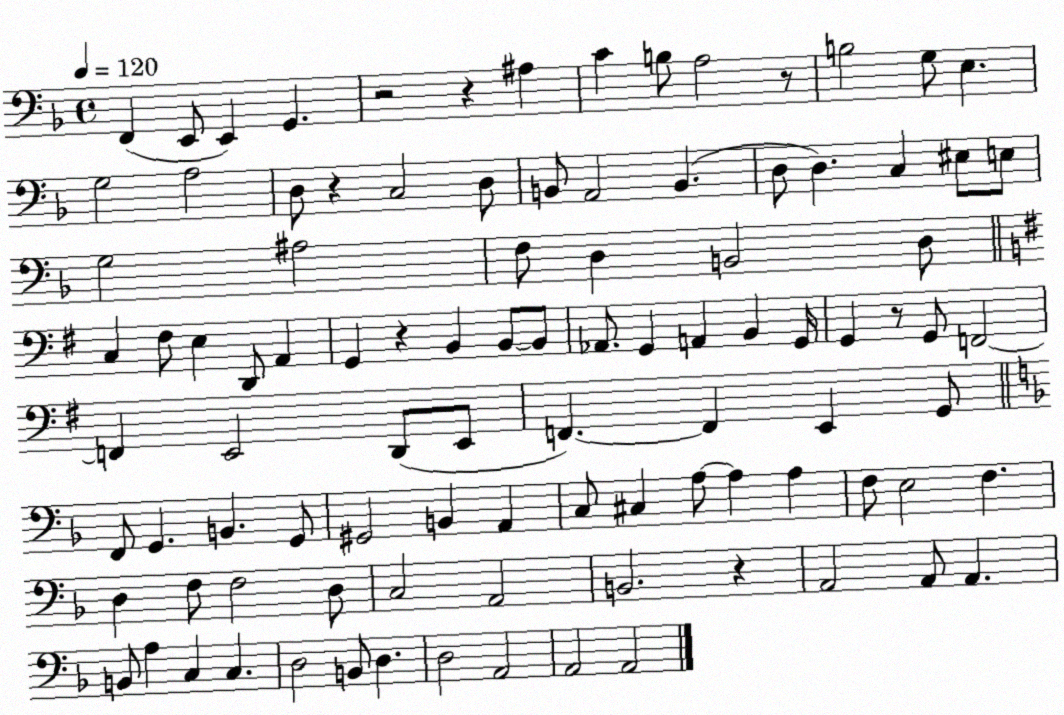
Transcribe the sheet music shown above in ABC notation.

X:1
T:
M:C
L:1/8
Q:1/4=120
K:F clef=bass
(F,,2 E,, E,,2) G,,3 | z4 z2 ^A,2 | C2 =B, A,4 z | =B,4 G, E,3 |
G,4 A,4 | D, z2 C,4 D, | =B,, A,,4 (=B,,3 | D, D,3) C,2 ^E, =E, |
G,4 ^A,4 | F, D,2 =B,,4 D, ||
K:G clef=bass
C,2 F, E,2 D,, A,,2 | G,,2 z2 B,,2 B,,- B,, | _A,,3/2 G,,2 =A,,2 B,,2 G,,/2 | G,,2 z G,, =F,,4- |
=F,,2 E,,4 (D,, E,, | =F,,3-) =F,,2 E,,2 G,, ||
K:F clef=bass
F,, G,,3 =B,,3 G,, | ^G,,4 =B,,2 A,,2 | C, ^C,2 A,- A,2 A,2 | F, E,4 F,3 |
D,2 F, F,4 D, | C,4 A,,4 | =B,,6 z2 | A,,4 A,, A,,3 |
=B,, A,2 C,2 C,3 | D,4 =B,, D,3 | D,4 A,,4 | A,,4 A,,4 |]